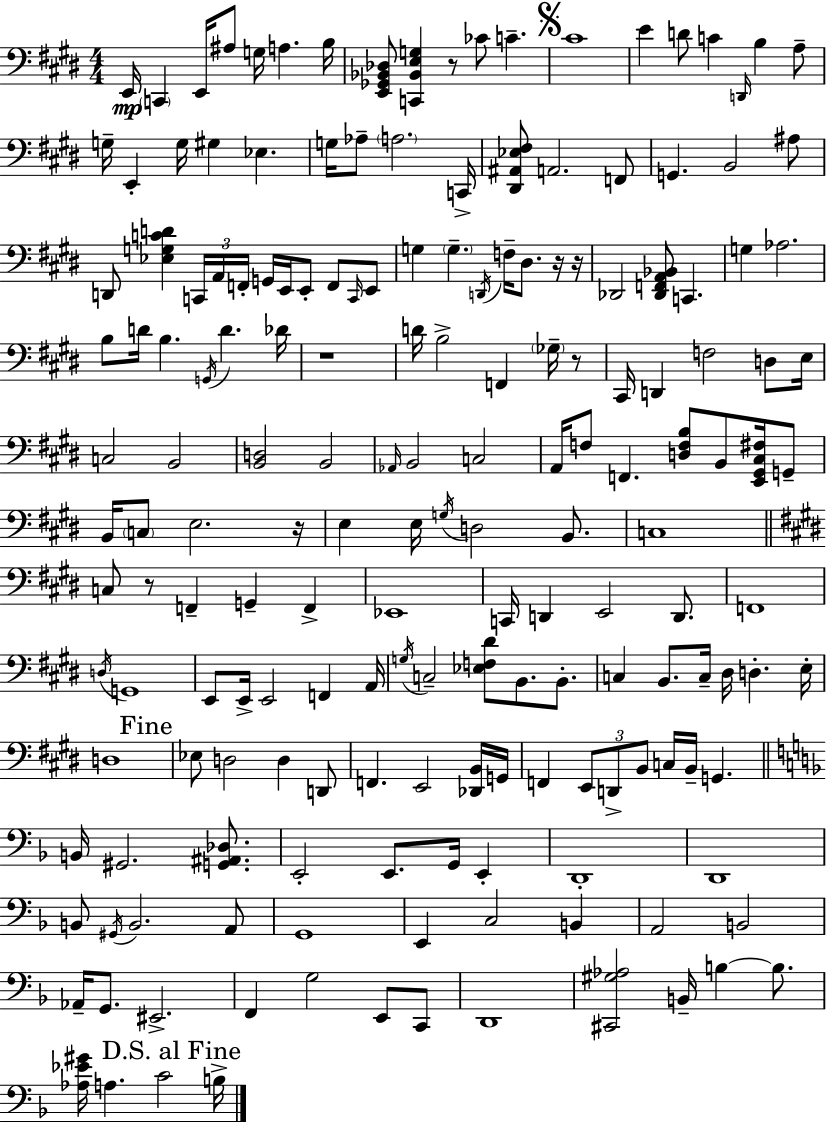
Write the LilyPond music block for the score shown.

{
  \clef bass
  \numericTimeSignature
  \time 4/4
  \key e \major
  e,16\mp \parenthesize c,4 e,16 ais8 g16 a4. b16 | <e, ges, bes, des>8 <c, bes, e g>4 r8 ces'8 c'4.-- | \mark \markup { \musicglyph "scripts.segno" } cis'1 | e'4 d'8 c'4 \grace { d,16 } b4 a8-- | \break g16-- e,4-. g16 gis4 ees4. | g16 aes8-- \parenthesize a2. c,16-> | <dis, ais, ees fis>8 a,2. f,8 | g,4. b,2 ais8 | \break d,8 <ees g c' d'>4 \tuplet 3/2 { c,16 a,16 f,16-. } g,16 e,16 e,8-. f,8 \grace { c,16 } e,8 | g4 \parenthesize g4.-- \acciaccatura { d,16 } f16-- dis8. r16 r16 | des,2 <des, f, a, bes,>8 c,4. | g4 aes2. | \break b8 d'16 b4. \acciaccatura { g,16 } d'4. des'16 | r1 | d'16 b2-> f,4 \parenthesize ges16-- r8 | cis,16 d,4 f2 d8 e16 | \break c2 b,2 | <b, d>2 b,2 | \grace { aes,16 } b,2 c2 | a,16 f8 f,4. <d f b>8 b,8 <e, gis, cis fis>16 g,8-- | \break b,16 \parenthesize c8 e2. r16 | e4 e16 \acciaccatura { g16 } d2 b,8. | c1 | \bar "||" \break \key e \major c8 r8 f,4-- g,4-- f,4-> | ees,1 | c,16 d,4 e,2 d,8. | f,1 | \break \acciaccatura { d16 } g,1 | e,8 e,16-> e,2 f,4 a,16 | \acciaccatura { g16 } c2-- <ees f dis'>8 b,8. b,8.-. | c4 b,8. c16-- dis16 d4.-. e16-. | \break d1 | \once \override Score.RehearsalMark.break-visibility = #begin-of-line-invisible \once \override Score.RehearsalMark.self-alignment-X = #RIGHT \mark "Fine" ees8 d2 d4 d,8 | f,4. e,2 <des, b,>16 g,16 | f,4 \tuplet 3/2 { e,8 d,8-> b,8 } c16 b,16-- g,4. | \break \bar "||" \break \key d \minor b,16 gis,2. <g, ais, des>8. | e,2-. e,8. g,16 e,4-. | d,1-. | d,1 | \break b,8 \acciaccatura { gis,16 } b,2. a,8 | g,1 | e,4 c2 b,4 | a,2 b,2 | \break aes,16-- g,8. eis,2.-> | f,4 g2 e,8 c,8 | d,1 | <cis, gis aes>2 b,16-- b4~ b8. | \break <aes ees' gis'>16 a4. c'2 b16-> | \once \override Score.RehearsalMark.break-visibility = #begin-of-line-invisible \once \override Score.RehearsalMark.self-alignment-X = #RIGHT \mark "D.S. al Fine" \bar "|."
}